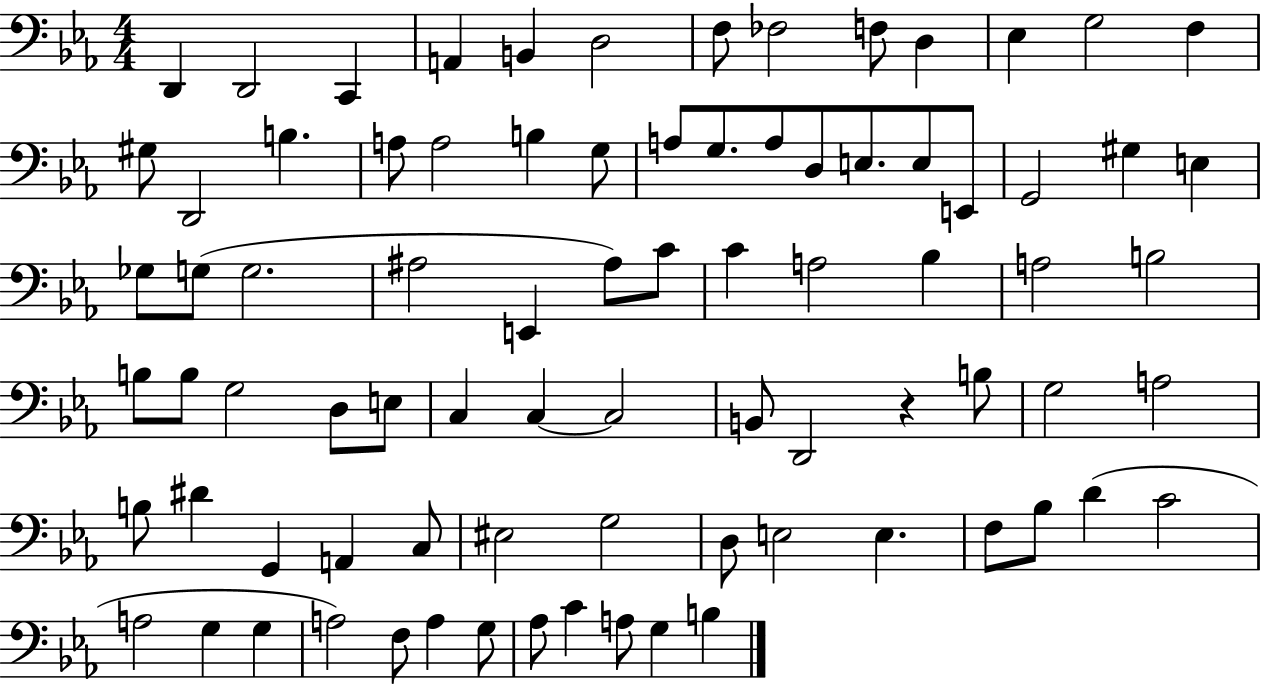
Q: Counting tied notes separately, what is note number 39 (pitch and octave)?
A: A3